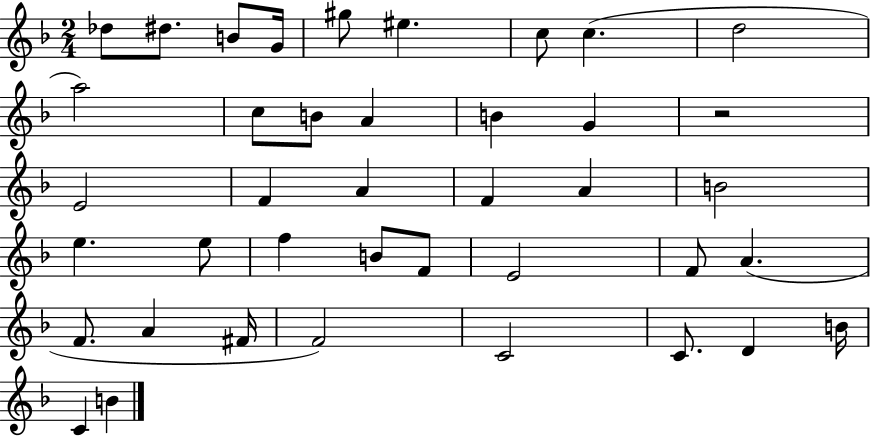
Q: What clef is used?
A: treble